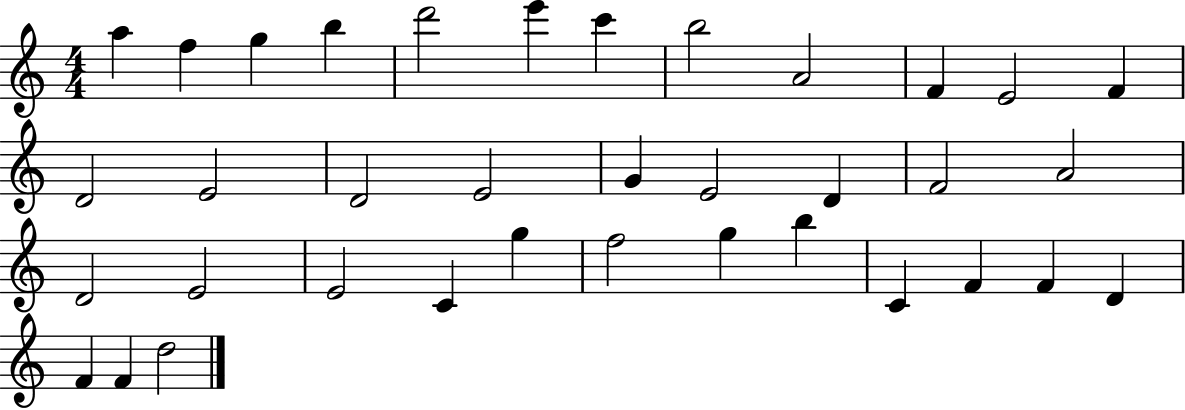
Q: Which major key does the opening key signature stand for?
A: C major